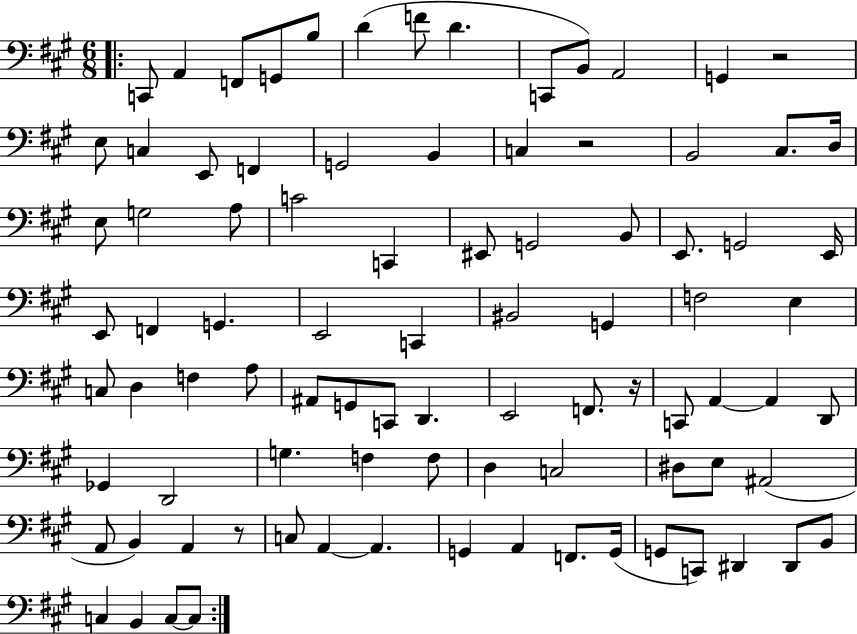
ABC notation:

X:1
T:
M:6/8
L:1/8
K:A clef=bass
|: =C,, A,,2 =F,, =G,, B, | (D2 =F D3 | =C,, B,,) A,,4 | =G,,2 z4 |
E, =C,2 E,, =F,,2 | =G,,4 B,,2 | =C,2 z4 | B,,4 C,3/2 D,/2 |
E, =G,4 A, | =C4 =C,,2 | ^E,, =G,,4 B,, | E,,3/2 =G,,4 E,,/2 |
E,, =F,,2 =G,,3 | E,,4 =C,,2 | ^B,,4 =G,,2 | =F,4 E,2 |
=C, D,2 =F,2 A, | ^A,, =G,, =C,, D,,3 | E,,4 =F,,3/2 z/2 | =C,, A,,2- A,,2 D,, |
_G,,2 D,,4 | =G,3 =F,2 =F, | D,2 =C,4 | ^D, E, (^A,,4 |
A,, B,,2) A,,2 z | =C, A,,2- A,,3 | =G,,2 A,,2 =F,,3/2 (=G,,/2 | =G,, =C,,) ^D,,2 ^D,, B,, |
=C,2 B,,2 =C,- =C, :|